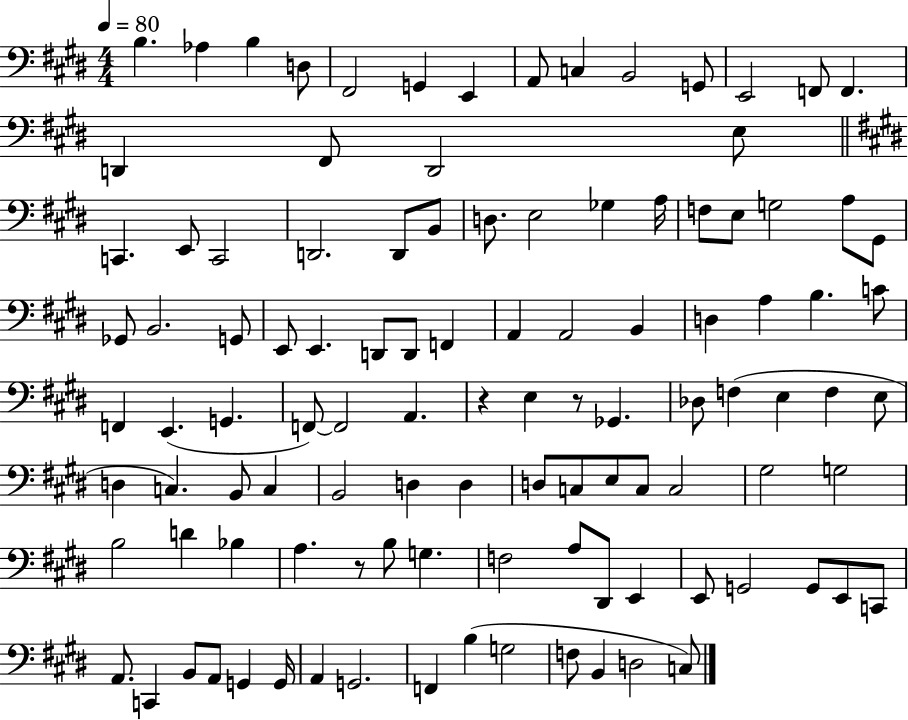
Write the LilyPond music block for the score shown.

{
  \clef bass
  \numericTimeSignature
  \time 4/4
  \key e \major
  \tempo 4 = 80
  b4. aes4 b4 d8 | fis,2 g,4 e,4 | a,8 c4 b,2 g,8 | e,2 f,8 f,4. | \break d,4 fis,8 d,2 e8 | \bar "||" \break \key e \major c,4. e,8 c,2 | d,2. d,8 b,8 | d8. e2 ges4 a16 | f8 e8 g2 a8 gis,8 | \break ges,8 b,2. g,8 | e,8 e,4. d,8 d,8 f,4 | a,4 a,2 b,4 | d4 a4 b4. c'8 | \break f,4 e,4.( g,4. | f,8~) f,2 a,4. | r4 e4 r8 ges,4. | des8 f4( e4 f4 e8 | \break d4 c4.) b,8 c4 | b,2 d4 d4 | d8 c8 e8 c8 c2 | gis2 g2 | \break b2 d'4 bes4 | a4. r8 b8 g4. | f2 a8 dis,8 e,4 | e,8 g,2 g,8 e,8 c,8 | \break a,8. c,4 b,8 a,8 g,4 g,16 | a,4 g,2. | f,4 b4( g2 | f8 b,4 d2 c8) | \break \bar "|."
}